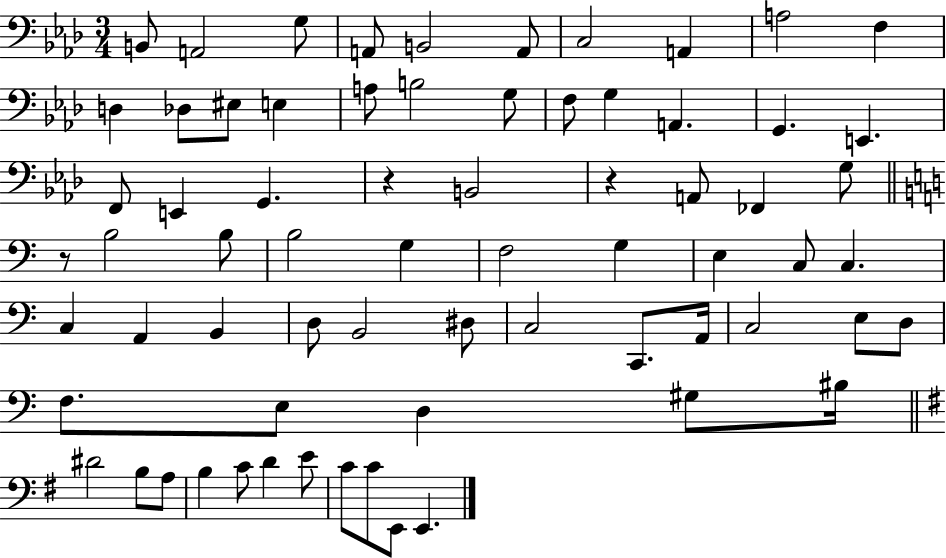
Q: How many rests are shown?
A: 3